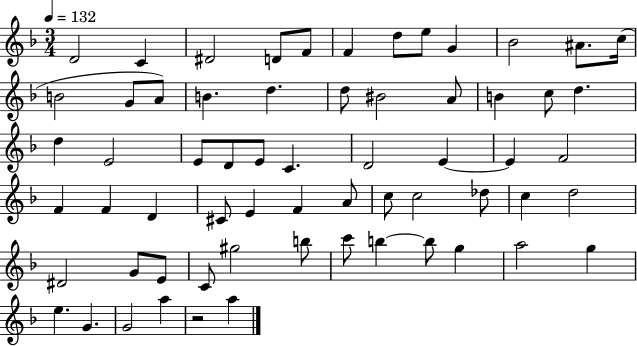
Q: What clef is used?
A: treble